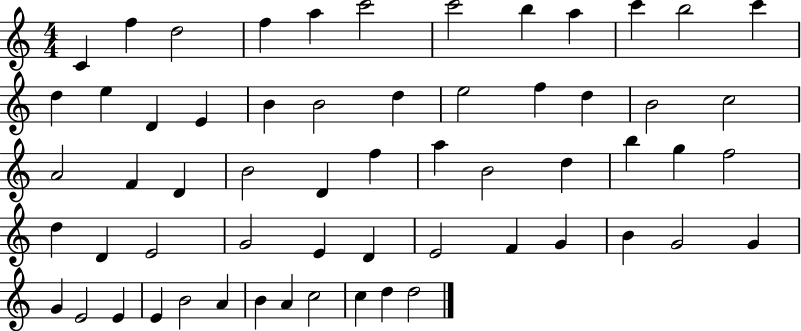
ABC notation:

X:1
T:
M:4/4
L:1/8
K:C
C2 f2 d4 | f2 a2 c'4 | c'4 b2 a2 | c'2 b4 c'2 |
d2 e2 D2 E2 | B2 B4 d2 | e4 f2 d2 | B4 c4 |
A4 F2 D2 | B4 D2 f2 | a2 B4 d2 | b2 g2 f4 |
d2 D2 E4 | G4 E2 D2 | E4 F2 G2 | B2 G4 G2 |
G2 E4 E2 | E2 B4 A2 | B2 A2 c4 | c2 d2 d4 |]